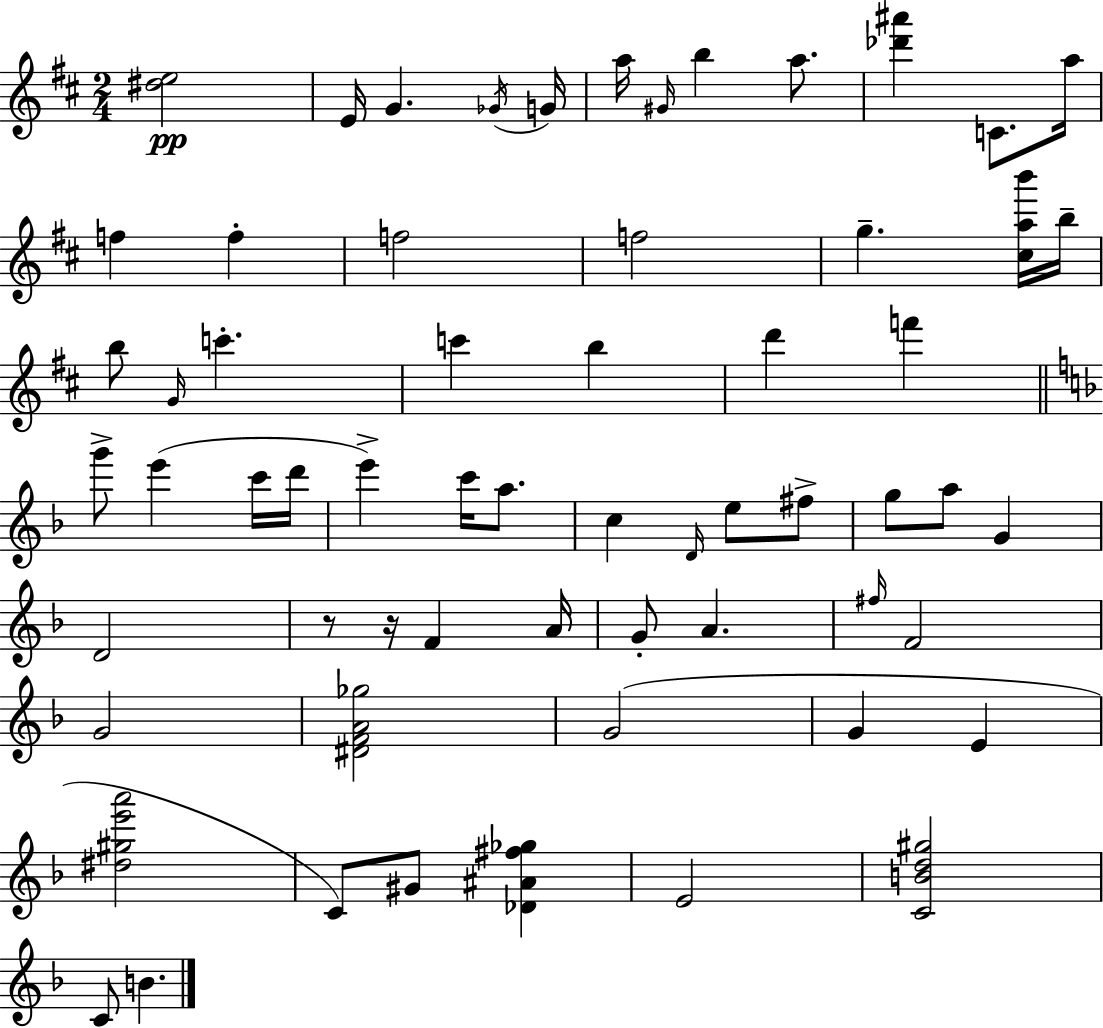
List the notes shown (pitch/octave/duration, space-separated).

[D#5,E5]/h E4/s G4/q. {Gb4/s} G4/s A5/s {G#4/s} B5/q A5/e. [Db6,A#6]/q C4/e. A5/s F5/q F5/q F5/h F5/h G5/q. [C#5,A5,B6]/s B5/s B5/e {G4/s} C6/q. C6/q B5/q D6/q F6/q G6/e E6/q C6/s D6/s E6/q C6/s A5/e. C5/q {D4/s} E5/e F#5/e G5/e A5/e G4/q D4/h R/e R/s F4/q A4/s G4/e A4/q. {F#5/s} F4/h G4/h [D#4,F4,A4,Gb5]/h G4/h G4/q E4/q [D#5,G#5,E6,A6]/h C4/e G#4/e [Db4,A#4,F#5,Gb5]/q E4/h [C4,B4,D5,G#5]/h C4/e B4/q.